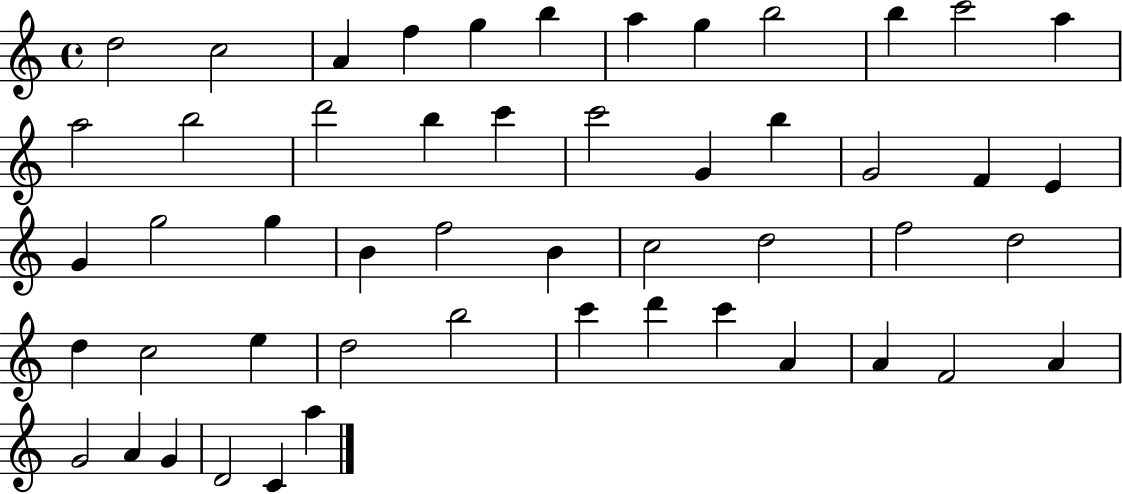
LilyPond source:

{
  \clef treble
  \time 4/4
  \defaultTimeSignature
  \key c \major
  d''2 c''2 | a'4 f''4 g''4 b''4 | a''4 g''4 b''2 | b''4 c'''2 a''4 | \break a''2 b''2 | d'''2 b''4 c'''4 | c'''2 g'4 b''4 | g'2 f'4 e'4 | \break g'4 g''2 g''4 | b'4 f''2 b'4 | c''2 d''2 | f''2 d''2 | \break d''4 c''2 e''4 | d''2 b''2 | c'''4 d'''4 c'''4 a'4 | a'4 f'2 a'4 | \break g'2 a'4 g'4 | d'2 c'4 a''4 | \bar "|."
}